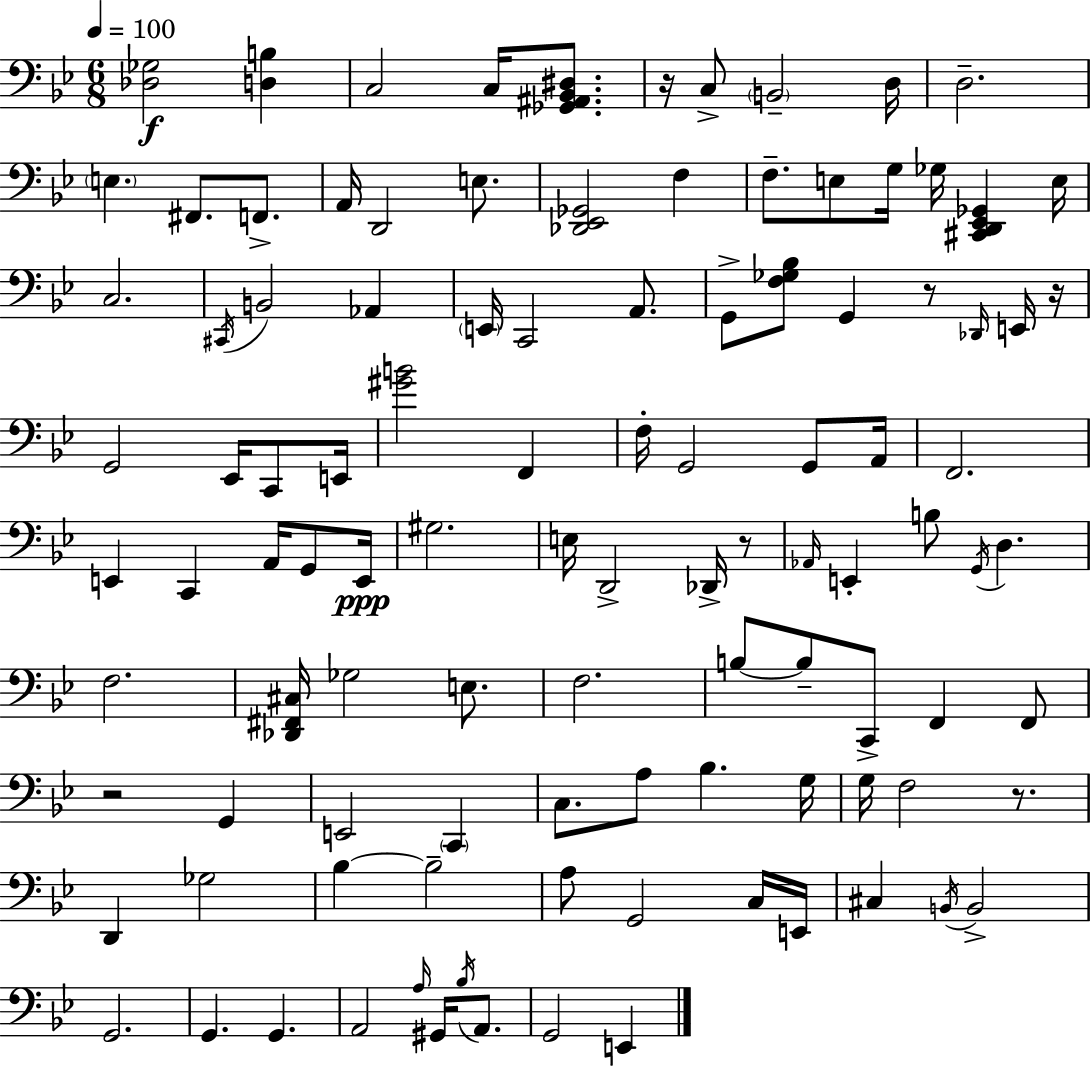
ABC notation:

X:1
T:
M:6/8
L:1/8
Q:1/4=100
K:Gm clef=bass
!f![_D,_G,]4 [=D,=B,]2 | C,4 C,/2 [_G,,^A,,B,,^D,]3/2 | z/2 !accent!C, !tenuto!=B,,4 D,/2 | !tenuto!D,6 |
=E,3 ^F,,3/2 !accent!=F,,3/2 | A,,/2 D,,4 =E,3/2 | [_D,,E,,_G,,]4 F,2 | !tenuto!F,3/2 =E, G,/2 _G,/2 [^C,,D,,_E,,_G,,]2 =E,/2 |
C,6 | {/^C,,/2} =B,,4 _A,,2 | =E,,/2 C,,4 A,,3/2 | !accent!G,, [F,_G,B,] =G,,2 z {_D,,/2} =E,,/2 z/2 |
G,,4 E,,/2 C,, =E,,/2 | [^G=B]4 F,,2 | .F,/2 G,,4 G,, A,,/2 | F,,6 |
=E,,2 C,,2 A,,/2 G,, !ppp!=E,,/2 | ^G,6 | =E,/2 !accent!D,,4 !accent!_D,,/2 z | {_A,,/2} .=E,,2 =B, {/G,,/2} D,3 |
F,6 | [_D,,^F,,^C,]/2 _G,4 =E,3/2 | F,6 | =B,- !tenuto!=B, !accent!C,, F,,2 F,, |
z4 G,,2 | =E,,4 C,,2 | C,3/2 A, B,3 G,/2 | G,/2 F,4 z3/2 |
D,,2 _G,4 | B,2- !tenuto!B,4 | A, G,,4 C,/2 =E,,/2 | ^C,2 {/=B,,/2} !accent!=B,,4 |
G,,6 | G,,3 G,,3 | A,,4 {A,/2} ^G,,/2 {/B,/2} A,,3/2 | G,,4 =E,,2 |]